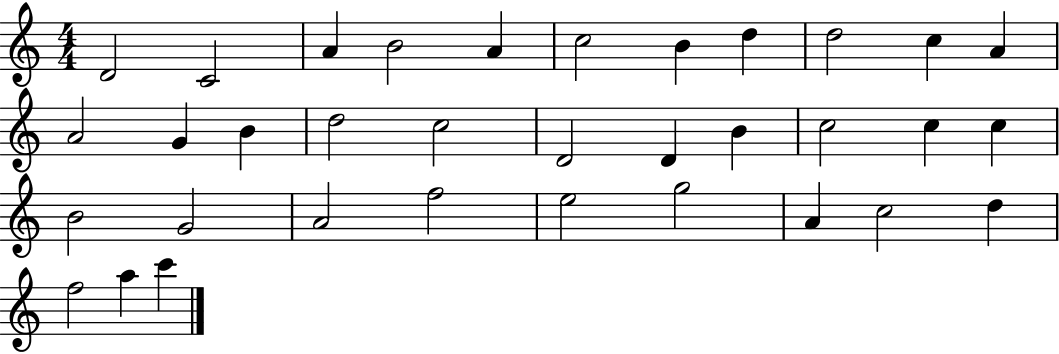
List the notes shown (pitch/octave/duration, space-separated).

D4/h C4/h A4/q B4/h A4/q C5/h B4/q D5/q D5/h C5/q A4/q A4/h G4/q B4/q D5/h C5/h D4/h D4/q B4/q C5/h C5/q C5/q B4/h G4/h A4/h F5/h E5/h G5/h A4/q C5/h D5/q F5/h A5/q C6/q